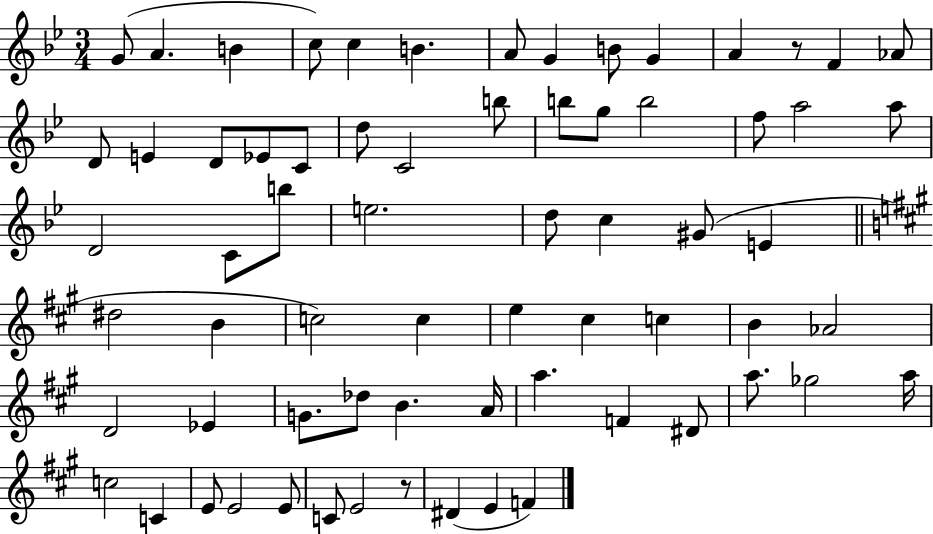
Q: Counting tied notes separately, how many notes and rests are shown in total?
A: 68